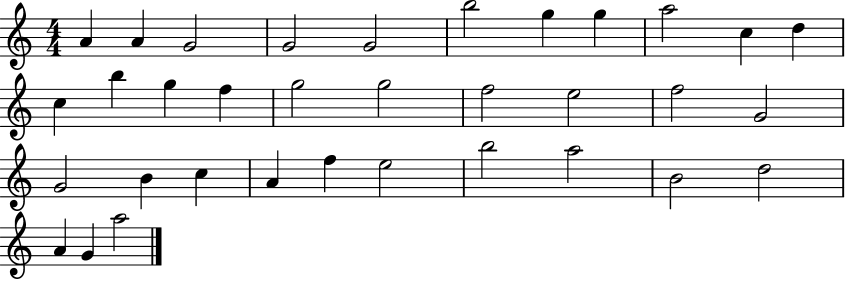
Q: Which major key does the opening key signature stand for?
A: C major